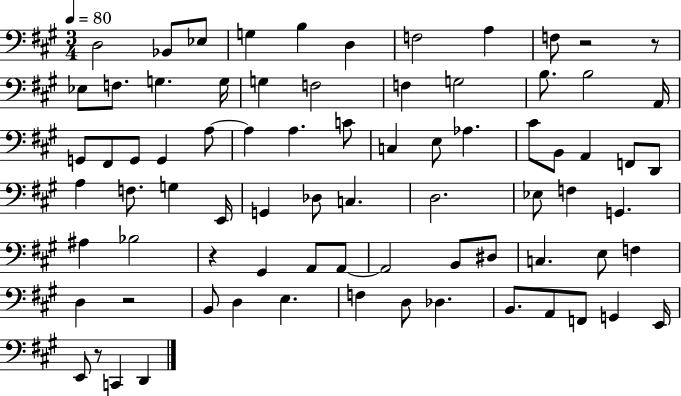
X:1
T:
M:3/4
L:1/8
Q:1/4=80
K:A clef=bass
D,4 _B,, _E, | =G,2 B,2 D,2 | =F,4 A,2 | =F, z4 z |
_E, =F,3/2 =G,3 =G,/2 | =G,2 =F,4 | =F,2 =G,4 | B,3/2 B,4 A,,/2 |
=G,, F,, =G,, =G,,2 A,- | A,2 A,3 =C | =C,2 E, _A,3 | C B,, A,,2 =F,, D,, |
A,2 =F,3/2 =G,2 E,,/2 | =G,,2 _D, =C,3 | D,6 | _E, =F,2 =G,,3 |
^A,2 _B,4 | z2 G,,2 A,, A,,- | A,,4 B,, ^D, | =C,3 E, =F,2 |
D,2 z4 | B,, D,2 E,3 | =F,2 D, _D,3 | B,,3/2 A,, =F,, =G,,2 E,,/2 |
E,, z =C,,2 D,,2 |]